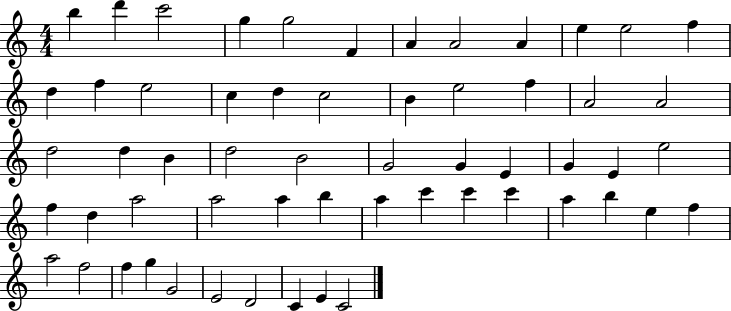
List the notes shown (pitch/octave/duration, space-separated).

B5/q D6/q C6/h G5/q G5/h F4/q A4/q A4/h A4/q E5/q E5/h F5/q D5/q F5/q E5/h C5/q D5/q C5/h B4/q E5/h F5/q A4/h A4/h D5/h D5/q B4/q D5/h B4/h G4/h G4/q E4/q G4/q E4/q E5/h F5/q D5/q A5/h A5/h A5/q B5/q A5/q C6/q C6/q C6/q A5/q B5/q E5/q F5/q A5/h F5/h F5/q G5/q G4/h E4/h D4/h C4/q E4/q C4/h